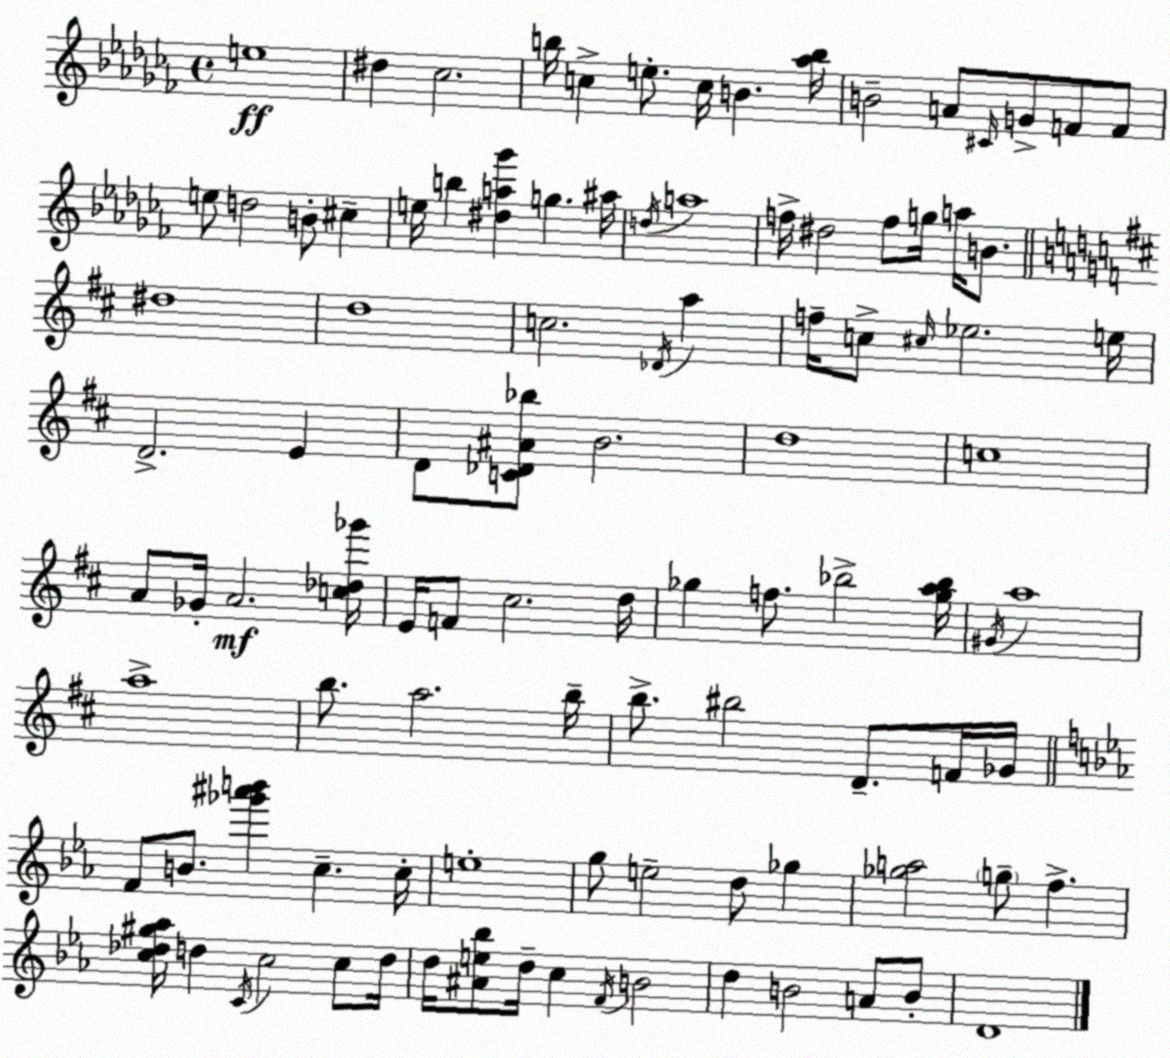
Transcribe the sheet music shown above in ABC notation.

X:1
T:
M:C
L:1/8
K:Abm
!ff!=e8 | ^d2 c6 | =b/2 !accent!=c2 .=e3/2 =c/2 =B3 [a=b]/2 | !tenuto!=B4 =A {^C/2} !accent!=G =F =F |
=e =d4 .=B !tenuto!^c2 | =e/2 =b2 [^d=ag']2 =g3 ^a/2 | {/=d/2} =a8 | !accent!=f/2 ^d4 =f =g/2 =a/2 =B3/2 ||
K:D
^d8 | d8 | =c6 {/_D/2} a2 | !tenuto!=f/2 !accent!=c {^c/2} _e6 =e/2 |
!accent!D6 E2 | D [=C_D^A_b] =B6 | d8 | =c8 |
A ._G/2 !mf!A6 [=c_d_g']/2 | E/2 =F c6 d/2 | _g2 =f3/2 !accent!_b4 [_ga_b]/2 | {/^G/2} a8 |
!accent!a8 | b3/2 a6 !tenuto!b/2 | !accent!b3/2 ^b4 !tenuto!D3/2 =F/2 _G/2 ||
K:Cm
F =B3/2 [_g'^a'=b']2 !tenuto!c3 .c/2 | .=e8 | g !tenuto!=e4 d _g2 | [_g=a]4 !tenuto!=g !accent!f3 |
[c_d^ga]/2 =d2 {/C/2} c4 c =d/2 | d/2 [^A=eb] !tenuto!d/2 c2 {/F/2} =B4 | d2 =B4 =A .=B | D8 |]